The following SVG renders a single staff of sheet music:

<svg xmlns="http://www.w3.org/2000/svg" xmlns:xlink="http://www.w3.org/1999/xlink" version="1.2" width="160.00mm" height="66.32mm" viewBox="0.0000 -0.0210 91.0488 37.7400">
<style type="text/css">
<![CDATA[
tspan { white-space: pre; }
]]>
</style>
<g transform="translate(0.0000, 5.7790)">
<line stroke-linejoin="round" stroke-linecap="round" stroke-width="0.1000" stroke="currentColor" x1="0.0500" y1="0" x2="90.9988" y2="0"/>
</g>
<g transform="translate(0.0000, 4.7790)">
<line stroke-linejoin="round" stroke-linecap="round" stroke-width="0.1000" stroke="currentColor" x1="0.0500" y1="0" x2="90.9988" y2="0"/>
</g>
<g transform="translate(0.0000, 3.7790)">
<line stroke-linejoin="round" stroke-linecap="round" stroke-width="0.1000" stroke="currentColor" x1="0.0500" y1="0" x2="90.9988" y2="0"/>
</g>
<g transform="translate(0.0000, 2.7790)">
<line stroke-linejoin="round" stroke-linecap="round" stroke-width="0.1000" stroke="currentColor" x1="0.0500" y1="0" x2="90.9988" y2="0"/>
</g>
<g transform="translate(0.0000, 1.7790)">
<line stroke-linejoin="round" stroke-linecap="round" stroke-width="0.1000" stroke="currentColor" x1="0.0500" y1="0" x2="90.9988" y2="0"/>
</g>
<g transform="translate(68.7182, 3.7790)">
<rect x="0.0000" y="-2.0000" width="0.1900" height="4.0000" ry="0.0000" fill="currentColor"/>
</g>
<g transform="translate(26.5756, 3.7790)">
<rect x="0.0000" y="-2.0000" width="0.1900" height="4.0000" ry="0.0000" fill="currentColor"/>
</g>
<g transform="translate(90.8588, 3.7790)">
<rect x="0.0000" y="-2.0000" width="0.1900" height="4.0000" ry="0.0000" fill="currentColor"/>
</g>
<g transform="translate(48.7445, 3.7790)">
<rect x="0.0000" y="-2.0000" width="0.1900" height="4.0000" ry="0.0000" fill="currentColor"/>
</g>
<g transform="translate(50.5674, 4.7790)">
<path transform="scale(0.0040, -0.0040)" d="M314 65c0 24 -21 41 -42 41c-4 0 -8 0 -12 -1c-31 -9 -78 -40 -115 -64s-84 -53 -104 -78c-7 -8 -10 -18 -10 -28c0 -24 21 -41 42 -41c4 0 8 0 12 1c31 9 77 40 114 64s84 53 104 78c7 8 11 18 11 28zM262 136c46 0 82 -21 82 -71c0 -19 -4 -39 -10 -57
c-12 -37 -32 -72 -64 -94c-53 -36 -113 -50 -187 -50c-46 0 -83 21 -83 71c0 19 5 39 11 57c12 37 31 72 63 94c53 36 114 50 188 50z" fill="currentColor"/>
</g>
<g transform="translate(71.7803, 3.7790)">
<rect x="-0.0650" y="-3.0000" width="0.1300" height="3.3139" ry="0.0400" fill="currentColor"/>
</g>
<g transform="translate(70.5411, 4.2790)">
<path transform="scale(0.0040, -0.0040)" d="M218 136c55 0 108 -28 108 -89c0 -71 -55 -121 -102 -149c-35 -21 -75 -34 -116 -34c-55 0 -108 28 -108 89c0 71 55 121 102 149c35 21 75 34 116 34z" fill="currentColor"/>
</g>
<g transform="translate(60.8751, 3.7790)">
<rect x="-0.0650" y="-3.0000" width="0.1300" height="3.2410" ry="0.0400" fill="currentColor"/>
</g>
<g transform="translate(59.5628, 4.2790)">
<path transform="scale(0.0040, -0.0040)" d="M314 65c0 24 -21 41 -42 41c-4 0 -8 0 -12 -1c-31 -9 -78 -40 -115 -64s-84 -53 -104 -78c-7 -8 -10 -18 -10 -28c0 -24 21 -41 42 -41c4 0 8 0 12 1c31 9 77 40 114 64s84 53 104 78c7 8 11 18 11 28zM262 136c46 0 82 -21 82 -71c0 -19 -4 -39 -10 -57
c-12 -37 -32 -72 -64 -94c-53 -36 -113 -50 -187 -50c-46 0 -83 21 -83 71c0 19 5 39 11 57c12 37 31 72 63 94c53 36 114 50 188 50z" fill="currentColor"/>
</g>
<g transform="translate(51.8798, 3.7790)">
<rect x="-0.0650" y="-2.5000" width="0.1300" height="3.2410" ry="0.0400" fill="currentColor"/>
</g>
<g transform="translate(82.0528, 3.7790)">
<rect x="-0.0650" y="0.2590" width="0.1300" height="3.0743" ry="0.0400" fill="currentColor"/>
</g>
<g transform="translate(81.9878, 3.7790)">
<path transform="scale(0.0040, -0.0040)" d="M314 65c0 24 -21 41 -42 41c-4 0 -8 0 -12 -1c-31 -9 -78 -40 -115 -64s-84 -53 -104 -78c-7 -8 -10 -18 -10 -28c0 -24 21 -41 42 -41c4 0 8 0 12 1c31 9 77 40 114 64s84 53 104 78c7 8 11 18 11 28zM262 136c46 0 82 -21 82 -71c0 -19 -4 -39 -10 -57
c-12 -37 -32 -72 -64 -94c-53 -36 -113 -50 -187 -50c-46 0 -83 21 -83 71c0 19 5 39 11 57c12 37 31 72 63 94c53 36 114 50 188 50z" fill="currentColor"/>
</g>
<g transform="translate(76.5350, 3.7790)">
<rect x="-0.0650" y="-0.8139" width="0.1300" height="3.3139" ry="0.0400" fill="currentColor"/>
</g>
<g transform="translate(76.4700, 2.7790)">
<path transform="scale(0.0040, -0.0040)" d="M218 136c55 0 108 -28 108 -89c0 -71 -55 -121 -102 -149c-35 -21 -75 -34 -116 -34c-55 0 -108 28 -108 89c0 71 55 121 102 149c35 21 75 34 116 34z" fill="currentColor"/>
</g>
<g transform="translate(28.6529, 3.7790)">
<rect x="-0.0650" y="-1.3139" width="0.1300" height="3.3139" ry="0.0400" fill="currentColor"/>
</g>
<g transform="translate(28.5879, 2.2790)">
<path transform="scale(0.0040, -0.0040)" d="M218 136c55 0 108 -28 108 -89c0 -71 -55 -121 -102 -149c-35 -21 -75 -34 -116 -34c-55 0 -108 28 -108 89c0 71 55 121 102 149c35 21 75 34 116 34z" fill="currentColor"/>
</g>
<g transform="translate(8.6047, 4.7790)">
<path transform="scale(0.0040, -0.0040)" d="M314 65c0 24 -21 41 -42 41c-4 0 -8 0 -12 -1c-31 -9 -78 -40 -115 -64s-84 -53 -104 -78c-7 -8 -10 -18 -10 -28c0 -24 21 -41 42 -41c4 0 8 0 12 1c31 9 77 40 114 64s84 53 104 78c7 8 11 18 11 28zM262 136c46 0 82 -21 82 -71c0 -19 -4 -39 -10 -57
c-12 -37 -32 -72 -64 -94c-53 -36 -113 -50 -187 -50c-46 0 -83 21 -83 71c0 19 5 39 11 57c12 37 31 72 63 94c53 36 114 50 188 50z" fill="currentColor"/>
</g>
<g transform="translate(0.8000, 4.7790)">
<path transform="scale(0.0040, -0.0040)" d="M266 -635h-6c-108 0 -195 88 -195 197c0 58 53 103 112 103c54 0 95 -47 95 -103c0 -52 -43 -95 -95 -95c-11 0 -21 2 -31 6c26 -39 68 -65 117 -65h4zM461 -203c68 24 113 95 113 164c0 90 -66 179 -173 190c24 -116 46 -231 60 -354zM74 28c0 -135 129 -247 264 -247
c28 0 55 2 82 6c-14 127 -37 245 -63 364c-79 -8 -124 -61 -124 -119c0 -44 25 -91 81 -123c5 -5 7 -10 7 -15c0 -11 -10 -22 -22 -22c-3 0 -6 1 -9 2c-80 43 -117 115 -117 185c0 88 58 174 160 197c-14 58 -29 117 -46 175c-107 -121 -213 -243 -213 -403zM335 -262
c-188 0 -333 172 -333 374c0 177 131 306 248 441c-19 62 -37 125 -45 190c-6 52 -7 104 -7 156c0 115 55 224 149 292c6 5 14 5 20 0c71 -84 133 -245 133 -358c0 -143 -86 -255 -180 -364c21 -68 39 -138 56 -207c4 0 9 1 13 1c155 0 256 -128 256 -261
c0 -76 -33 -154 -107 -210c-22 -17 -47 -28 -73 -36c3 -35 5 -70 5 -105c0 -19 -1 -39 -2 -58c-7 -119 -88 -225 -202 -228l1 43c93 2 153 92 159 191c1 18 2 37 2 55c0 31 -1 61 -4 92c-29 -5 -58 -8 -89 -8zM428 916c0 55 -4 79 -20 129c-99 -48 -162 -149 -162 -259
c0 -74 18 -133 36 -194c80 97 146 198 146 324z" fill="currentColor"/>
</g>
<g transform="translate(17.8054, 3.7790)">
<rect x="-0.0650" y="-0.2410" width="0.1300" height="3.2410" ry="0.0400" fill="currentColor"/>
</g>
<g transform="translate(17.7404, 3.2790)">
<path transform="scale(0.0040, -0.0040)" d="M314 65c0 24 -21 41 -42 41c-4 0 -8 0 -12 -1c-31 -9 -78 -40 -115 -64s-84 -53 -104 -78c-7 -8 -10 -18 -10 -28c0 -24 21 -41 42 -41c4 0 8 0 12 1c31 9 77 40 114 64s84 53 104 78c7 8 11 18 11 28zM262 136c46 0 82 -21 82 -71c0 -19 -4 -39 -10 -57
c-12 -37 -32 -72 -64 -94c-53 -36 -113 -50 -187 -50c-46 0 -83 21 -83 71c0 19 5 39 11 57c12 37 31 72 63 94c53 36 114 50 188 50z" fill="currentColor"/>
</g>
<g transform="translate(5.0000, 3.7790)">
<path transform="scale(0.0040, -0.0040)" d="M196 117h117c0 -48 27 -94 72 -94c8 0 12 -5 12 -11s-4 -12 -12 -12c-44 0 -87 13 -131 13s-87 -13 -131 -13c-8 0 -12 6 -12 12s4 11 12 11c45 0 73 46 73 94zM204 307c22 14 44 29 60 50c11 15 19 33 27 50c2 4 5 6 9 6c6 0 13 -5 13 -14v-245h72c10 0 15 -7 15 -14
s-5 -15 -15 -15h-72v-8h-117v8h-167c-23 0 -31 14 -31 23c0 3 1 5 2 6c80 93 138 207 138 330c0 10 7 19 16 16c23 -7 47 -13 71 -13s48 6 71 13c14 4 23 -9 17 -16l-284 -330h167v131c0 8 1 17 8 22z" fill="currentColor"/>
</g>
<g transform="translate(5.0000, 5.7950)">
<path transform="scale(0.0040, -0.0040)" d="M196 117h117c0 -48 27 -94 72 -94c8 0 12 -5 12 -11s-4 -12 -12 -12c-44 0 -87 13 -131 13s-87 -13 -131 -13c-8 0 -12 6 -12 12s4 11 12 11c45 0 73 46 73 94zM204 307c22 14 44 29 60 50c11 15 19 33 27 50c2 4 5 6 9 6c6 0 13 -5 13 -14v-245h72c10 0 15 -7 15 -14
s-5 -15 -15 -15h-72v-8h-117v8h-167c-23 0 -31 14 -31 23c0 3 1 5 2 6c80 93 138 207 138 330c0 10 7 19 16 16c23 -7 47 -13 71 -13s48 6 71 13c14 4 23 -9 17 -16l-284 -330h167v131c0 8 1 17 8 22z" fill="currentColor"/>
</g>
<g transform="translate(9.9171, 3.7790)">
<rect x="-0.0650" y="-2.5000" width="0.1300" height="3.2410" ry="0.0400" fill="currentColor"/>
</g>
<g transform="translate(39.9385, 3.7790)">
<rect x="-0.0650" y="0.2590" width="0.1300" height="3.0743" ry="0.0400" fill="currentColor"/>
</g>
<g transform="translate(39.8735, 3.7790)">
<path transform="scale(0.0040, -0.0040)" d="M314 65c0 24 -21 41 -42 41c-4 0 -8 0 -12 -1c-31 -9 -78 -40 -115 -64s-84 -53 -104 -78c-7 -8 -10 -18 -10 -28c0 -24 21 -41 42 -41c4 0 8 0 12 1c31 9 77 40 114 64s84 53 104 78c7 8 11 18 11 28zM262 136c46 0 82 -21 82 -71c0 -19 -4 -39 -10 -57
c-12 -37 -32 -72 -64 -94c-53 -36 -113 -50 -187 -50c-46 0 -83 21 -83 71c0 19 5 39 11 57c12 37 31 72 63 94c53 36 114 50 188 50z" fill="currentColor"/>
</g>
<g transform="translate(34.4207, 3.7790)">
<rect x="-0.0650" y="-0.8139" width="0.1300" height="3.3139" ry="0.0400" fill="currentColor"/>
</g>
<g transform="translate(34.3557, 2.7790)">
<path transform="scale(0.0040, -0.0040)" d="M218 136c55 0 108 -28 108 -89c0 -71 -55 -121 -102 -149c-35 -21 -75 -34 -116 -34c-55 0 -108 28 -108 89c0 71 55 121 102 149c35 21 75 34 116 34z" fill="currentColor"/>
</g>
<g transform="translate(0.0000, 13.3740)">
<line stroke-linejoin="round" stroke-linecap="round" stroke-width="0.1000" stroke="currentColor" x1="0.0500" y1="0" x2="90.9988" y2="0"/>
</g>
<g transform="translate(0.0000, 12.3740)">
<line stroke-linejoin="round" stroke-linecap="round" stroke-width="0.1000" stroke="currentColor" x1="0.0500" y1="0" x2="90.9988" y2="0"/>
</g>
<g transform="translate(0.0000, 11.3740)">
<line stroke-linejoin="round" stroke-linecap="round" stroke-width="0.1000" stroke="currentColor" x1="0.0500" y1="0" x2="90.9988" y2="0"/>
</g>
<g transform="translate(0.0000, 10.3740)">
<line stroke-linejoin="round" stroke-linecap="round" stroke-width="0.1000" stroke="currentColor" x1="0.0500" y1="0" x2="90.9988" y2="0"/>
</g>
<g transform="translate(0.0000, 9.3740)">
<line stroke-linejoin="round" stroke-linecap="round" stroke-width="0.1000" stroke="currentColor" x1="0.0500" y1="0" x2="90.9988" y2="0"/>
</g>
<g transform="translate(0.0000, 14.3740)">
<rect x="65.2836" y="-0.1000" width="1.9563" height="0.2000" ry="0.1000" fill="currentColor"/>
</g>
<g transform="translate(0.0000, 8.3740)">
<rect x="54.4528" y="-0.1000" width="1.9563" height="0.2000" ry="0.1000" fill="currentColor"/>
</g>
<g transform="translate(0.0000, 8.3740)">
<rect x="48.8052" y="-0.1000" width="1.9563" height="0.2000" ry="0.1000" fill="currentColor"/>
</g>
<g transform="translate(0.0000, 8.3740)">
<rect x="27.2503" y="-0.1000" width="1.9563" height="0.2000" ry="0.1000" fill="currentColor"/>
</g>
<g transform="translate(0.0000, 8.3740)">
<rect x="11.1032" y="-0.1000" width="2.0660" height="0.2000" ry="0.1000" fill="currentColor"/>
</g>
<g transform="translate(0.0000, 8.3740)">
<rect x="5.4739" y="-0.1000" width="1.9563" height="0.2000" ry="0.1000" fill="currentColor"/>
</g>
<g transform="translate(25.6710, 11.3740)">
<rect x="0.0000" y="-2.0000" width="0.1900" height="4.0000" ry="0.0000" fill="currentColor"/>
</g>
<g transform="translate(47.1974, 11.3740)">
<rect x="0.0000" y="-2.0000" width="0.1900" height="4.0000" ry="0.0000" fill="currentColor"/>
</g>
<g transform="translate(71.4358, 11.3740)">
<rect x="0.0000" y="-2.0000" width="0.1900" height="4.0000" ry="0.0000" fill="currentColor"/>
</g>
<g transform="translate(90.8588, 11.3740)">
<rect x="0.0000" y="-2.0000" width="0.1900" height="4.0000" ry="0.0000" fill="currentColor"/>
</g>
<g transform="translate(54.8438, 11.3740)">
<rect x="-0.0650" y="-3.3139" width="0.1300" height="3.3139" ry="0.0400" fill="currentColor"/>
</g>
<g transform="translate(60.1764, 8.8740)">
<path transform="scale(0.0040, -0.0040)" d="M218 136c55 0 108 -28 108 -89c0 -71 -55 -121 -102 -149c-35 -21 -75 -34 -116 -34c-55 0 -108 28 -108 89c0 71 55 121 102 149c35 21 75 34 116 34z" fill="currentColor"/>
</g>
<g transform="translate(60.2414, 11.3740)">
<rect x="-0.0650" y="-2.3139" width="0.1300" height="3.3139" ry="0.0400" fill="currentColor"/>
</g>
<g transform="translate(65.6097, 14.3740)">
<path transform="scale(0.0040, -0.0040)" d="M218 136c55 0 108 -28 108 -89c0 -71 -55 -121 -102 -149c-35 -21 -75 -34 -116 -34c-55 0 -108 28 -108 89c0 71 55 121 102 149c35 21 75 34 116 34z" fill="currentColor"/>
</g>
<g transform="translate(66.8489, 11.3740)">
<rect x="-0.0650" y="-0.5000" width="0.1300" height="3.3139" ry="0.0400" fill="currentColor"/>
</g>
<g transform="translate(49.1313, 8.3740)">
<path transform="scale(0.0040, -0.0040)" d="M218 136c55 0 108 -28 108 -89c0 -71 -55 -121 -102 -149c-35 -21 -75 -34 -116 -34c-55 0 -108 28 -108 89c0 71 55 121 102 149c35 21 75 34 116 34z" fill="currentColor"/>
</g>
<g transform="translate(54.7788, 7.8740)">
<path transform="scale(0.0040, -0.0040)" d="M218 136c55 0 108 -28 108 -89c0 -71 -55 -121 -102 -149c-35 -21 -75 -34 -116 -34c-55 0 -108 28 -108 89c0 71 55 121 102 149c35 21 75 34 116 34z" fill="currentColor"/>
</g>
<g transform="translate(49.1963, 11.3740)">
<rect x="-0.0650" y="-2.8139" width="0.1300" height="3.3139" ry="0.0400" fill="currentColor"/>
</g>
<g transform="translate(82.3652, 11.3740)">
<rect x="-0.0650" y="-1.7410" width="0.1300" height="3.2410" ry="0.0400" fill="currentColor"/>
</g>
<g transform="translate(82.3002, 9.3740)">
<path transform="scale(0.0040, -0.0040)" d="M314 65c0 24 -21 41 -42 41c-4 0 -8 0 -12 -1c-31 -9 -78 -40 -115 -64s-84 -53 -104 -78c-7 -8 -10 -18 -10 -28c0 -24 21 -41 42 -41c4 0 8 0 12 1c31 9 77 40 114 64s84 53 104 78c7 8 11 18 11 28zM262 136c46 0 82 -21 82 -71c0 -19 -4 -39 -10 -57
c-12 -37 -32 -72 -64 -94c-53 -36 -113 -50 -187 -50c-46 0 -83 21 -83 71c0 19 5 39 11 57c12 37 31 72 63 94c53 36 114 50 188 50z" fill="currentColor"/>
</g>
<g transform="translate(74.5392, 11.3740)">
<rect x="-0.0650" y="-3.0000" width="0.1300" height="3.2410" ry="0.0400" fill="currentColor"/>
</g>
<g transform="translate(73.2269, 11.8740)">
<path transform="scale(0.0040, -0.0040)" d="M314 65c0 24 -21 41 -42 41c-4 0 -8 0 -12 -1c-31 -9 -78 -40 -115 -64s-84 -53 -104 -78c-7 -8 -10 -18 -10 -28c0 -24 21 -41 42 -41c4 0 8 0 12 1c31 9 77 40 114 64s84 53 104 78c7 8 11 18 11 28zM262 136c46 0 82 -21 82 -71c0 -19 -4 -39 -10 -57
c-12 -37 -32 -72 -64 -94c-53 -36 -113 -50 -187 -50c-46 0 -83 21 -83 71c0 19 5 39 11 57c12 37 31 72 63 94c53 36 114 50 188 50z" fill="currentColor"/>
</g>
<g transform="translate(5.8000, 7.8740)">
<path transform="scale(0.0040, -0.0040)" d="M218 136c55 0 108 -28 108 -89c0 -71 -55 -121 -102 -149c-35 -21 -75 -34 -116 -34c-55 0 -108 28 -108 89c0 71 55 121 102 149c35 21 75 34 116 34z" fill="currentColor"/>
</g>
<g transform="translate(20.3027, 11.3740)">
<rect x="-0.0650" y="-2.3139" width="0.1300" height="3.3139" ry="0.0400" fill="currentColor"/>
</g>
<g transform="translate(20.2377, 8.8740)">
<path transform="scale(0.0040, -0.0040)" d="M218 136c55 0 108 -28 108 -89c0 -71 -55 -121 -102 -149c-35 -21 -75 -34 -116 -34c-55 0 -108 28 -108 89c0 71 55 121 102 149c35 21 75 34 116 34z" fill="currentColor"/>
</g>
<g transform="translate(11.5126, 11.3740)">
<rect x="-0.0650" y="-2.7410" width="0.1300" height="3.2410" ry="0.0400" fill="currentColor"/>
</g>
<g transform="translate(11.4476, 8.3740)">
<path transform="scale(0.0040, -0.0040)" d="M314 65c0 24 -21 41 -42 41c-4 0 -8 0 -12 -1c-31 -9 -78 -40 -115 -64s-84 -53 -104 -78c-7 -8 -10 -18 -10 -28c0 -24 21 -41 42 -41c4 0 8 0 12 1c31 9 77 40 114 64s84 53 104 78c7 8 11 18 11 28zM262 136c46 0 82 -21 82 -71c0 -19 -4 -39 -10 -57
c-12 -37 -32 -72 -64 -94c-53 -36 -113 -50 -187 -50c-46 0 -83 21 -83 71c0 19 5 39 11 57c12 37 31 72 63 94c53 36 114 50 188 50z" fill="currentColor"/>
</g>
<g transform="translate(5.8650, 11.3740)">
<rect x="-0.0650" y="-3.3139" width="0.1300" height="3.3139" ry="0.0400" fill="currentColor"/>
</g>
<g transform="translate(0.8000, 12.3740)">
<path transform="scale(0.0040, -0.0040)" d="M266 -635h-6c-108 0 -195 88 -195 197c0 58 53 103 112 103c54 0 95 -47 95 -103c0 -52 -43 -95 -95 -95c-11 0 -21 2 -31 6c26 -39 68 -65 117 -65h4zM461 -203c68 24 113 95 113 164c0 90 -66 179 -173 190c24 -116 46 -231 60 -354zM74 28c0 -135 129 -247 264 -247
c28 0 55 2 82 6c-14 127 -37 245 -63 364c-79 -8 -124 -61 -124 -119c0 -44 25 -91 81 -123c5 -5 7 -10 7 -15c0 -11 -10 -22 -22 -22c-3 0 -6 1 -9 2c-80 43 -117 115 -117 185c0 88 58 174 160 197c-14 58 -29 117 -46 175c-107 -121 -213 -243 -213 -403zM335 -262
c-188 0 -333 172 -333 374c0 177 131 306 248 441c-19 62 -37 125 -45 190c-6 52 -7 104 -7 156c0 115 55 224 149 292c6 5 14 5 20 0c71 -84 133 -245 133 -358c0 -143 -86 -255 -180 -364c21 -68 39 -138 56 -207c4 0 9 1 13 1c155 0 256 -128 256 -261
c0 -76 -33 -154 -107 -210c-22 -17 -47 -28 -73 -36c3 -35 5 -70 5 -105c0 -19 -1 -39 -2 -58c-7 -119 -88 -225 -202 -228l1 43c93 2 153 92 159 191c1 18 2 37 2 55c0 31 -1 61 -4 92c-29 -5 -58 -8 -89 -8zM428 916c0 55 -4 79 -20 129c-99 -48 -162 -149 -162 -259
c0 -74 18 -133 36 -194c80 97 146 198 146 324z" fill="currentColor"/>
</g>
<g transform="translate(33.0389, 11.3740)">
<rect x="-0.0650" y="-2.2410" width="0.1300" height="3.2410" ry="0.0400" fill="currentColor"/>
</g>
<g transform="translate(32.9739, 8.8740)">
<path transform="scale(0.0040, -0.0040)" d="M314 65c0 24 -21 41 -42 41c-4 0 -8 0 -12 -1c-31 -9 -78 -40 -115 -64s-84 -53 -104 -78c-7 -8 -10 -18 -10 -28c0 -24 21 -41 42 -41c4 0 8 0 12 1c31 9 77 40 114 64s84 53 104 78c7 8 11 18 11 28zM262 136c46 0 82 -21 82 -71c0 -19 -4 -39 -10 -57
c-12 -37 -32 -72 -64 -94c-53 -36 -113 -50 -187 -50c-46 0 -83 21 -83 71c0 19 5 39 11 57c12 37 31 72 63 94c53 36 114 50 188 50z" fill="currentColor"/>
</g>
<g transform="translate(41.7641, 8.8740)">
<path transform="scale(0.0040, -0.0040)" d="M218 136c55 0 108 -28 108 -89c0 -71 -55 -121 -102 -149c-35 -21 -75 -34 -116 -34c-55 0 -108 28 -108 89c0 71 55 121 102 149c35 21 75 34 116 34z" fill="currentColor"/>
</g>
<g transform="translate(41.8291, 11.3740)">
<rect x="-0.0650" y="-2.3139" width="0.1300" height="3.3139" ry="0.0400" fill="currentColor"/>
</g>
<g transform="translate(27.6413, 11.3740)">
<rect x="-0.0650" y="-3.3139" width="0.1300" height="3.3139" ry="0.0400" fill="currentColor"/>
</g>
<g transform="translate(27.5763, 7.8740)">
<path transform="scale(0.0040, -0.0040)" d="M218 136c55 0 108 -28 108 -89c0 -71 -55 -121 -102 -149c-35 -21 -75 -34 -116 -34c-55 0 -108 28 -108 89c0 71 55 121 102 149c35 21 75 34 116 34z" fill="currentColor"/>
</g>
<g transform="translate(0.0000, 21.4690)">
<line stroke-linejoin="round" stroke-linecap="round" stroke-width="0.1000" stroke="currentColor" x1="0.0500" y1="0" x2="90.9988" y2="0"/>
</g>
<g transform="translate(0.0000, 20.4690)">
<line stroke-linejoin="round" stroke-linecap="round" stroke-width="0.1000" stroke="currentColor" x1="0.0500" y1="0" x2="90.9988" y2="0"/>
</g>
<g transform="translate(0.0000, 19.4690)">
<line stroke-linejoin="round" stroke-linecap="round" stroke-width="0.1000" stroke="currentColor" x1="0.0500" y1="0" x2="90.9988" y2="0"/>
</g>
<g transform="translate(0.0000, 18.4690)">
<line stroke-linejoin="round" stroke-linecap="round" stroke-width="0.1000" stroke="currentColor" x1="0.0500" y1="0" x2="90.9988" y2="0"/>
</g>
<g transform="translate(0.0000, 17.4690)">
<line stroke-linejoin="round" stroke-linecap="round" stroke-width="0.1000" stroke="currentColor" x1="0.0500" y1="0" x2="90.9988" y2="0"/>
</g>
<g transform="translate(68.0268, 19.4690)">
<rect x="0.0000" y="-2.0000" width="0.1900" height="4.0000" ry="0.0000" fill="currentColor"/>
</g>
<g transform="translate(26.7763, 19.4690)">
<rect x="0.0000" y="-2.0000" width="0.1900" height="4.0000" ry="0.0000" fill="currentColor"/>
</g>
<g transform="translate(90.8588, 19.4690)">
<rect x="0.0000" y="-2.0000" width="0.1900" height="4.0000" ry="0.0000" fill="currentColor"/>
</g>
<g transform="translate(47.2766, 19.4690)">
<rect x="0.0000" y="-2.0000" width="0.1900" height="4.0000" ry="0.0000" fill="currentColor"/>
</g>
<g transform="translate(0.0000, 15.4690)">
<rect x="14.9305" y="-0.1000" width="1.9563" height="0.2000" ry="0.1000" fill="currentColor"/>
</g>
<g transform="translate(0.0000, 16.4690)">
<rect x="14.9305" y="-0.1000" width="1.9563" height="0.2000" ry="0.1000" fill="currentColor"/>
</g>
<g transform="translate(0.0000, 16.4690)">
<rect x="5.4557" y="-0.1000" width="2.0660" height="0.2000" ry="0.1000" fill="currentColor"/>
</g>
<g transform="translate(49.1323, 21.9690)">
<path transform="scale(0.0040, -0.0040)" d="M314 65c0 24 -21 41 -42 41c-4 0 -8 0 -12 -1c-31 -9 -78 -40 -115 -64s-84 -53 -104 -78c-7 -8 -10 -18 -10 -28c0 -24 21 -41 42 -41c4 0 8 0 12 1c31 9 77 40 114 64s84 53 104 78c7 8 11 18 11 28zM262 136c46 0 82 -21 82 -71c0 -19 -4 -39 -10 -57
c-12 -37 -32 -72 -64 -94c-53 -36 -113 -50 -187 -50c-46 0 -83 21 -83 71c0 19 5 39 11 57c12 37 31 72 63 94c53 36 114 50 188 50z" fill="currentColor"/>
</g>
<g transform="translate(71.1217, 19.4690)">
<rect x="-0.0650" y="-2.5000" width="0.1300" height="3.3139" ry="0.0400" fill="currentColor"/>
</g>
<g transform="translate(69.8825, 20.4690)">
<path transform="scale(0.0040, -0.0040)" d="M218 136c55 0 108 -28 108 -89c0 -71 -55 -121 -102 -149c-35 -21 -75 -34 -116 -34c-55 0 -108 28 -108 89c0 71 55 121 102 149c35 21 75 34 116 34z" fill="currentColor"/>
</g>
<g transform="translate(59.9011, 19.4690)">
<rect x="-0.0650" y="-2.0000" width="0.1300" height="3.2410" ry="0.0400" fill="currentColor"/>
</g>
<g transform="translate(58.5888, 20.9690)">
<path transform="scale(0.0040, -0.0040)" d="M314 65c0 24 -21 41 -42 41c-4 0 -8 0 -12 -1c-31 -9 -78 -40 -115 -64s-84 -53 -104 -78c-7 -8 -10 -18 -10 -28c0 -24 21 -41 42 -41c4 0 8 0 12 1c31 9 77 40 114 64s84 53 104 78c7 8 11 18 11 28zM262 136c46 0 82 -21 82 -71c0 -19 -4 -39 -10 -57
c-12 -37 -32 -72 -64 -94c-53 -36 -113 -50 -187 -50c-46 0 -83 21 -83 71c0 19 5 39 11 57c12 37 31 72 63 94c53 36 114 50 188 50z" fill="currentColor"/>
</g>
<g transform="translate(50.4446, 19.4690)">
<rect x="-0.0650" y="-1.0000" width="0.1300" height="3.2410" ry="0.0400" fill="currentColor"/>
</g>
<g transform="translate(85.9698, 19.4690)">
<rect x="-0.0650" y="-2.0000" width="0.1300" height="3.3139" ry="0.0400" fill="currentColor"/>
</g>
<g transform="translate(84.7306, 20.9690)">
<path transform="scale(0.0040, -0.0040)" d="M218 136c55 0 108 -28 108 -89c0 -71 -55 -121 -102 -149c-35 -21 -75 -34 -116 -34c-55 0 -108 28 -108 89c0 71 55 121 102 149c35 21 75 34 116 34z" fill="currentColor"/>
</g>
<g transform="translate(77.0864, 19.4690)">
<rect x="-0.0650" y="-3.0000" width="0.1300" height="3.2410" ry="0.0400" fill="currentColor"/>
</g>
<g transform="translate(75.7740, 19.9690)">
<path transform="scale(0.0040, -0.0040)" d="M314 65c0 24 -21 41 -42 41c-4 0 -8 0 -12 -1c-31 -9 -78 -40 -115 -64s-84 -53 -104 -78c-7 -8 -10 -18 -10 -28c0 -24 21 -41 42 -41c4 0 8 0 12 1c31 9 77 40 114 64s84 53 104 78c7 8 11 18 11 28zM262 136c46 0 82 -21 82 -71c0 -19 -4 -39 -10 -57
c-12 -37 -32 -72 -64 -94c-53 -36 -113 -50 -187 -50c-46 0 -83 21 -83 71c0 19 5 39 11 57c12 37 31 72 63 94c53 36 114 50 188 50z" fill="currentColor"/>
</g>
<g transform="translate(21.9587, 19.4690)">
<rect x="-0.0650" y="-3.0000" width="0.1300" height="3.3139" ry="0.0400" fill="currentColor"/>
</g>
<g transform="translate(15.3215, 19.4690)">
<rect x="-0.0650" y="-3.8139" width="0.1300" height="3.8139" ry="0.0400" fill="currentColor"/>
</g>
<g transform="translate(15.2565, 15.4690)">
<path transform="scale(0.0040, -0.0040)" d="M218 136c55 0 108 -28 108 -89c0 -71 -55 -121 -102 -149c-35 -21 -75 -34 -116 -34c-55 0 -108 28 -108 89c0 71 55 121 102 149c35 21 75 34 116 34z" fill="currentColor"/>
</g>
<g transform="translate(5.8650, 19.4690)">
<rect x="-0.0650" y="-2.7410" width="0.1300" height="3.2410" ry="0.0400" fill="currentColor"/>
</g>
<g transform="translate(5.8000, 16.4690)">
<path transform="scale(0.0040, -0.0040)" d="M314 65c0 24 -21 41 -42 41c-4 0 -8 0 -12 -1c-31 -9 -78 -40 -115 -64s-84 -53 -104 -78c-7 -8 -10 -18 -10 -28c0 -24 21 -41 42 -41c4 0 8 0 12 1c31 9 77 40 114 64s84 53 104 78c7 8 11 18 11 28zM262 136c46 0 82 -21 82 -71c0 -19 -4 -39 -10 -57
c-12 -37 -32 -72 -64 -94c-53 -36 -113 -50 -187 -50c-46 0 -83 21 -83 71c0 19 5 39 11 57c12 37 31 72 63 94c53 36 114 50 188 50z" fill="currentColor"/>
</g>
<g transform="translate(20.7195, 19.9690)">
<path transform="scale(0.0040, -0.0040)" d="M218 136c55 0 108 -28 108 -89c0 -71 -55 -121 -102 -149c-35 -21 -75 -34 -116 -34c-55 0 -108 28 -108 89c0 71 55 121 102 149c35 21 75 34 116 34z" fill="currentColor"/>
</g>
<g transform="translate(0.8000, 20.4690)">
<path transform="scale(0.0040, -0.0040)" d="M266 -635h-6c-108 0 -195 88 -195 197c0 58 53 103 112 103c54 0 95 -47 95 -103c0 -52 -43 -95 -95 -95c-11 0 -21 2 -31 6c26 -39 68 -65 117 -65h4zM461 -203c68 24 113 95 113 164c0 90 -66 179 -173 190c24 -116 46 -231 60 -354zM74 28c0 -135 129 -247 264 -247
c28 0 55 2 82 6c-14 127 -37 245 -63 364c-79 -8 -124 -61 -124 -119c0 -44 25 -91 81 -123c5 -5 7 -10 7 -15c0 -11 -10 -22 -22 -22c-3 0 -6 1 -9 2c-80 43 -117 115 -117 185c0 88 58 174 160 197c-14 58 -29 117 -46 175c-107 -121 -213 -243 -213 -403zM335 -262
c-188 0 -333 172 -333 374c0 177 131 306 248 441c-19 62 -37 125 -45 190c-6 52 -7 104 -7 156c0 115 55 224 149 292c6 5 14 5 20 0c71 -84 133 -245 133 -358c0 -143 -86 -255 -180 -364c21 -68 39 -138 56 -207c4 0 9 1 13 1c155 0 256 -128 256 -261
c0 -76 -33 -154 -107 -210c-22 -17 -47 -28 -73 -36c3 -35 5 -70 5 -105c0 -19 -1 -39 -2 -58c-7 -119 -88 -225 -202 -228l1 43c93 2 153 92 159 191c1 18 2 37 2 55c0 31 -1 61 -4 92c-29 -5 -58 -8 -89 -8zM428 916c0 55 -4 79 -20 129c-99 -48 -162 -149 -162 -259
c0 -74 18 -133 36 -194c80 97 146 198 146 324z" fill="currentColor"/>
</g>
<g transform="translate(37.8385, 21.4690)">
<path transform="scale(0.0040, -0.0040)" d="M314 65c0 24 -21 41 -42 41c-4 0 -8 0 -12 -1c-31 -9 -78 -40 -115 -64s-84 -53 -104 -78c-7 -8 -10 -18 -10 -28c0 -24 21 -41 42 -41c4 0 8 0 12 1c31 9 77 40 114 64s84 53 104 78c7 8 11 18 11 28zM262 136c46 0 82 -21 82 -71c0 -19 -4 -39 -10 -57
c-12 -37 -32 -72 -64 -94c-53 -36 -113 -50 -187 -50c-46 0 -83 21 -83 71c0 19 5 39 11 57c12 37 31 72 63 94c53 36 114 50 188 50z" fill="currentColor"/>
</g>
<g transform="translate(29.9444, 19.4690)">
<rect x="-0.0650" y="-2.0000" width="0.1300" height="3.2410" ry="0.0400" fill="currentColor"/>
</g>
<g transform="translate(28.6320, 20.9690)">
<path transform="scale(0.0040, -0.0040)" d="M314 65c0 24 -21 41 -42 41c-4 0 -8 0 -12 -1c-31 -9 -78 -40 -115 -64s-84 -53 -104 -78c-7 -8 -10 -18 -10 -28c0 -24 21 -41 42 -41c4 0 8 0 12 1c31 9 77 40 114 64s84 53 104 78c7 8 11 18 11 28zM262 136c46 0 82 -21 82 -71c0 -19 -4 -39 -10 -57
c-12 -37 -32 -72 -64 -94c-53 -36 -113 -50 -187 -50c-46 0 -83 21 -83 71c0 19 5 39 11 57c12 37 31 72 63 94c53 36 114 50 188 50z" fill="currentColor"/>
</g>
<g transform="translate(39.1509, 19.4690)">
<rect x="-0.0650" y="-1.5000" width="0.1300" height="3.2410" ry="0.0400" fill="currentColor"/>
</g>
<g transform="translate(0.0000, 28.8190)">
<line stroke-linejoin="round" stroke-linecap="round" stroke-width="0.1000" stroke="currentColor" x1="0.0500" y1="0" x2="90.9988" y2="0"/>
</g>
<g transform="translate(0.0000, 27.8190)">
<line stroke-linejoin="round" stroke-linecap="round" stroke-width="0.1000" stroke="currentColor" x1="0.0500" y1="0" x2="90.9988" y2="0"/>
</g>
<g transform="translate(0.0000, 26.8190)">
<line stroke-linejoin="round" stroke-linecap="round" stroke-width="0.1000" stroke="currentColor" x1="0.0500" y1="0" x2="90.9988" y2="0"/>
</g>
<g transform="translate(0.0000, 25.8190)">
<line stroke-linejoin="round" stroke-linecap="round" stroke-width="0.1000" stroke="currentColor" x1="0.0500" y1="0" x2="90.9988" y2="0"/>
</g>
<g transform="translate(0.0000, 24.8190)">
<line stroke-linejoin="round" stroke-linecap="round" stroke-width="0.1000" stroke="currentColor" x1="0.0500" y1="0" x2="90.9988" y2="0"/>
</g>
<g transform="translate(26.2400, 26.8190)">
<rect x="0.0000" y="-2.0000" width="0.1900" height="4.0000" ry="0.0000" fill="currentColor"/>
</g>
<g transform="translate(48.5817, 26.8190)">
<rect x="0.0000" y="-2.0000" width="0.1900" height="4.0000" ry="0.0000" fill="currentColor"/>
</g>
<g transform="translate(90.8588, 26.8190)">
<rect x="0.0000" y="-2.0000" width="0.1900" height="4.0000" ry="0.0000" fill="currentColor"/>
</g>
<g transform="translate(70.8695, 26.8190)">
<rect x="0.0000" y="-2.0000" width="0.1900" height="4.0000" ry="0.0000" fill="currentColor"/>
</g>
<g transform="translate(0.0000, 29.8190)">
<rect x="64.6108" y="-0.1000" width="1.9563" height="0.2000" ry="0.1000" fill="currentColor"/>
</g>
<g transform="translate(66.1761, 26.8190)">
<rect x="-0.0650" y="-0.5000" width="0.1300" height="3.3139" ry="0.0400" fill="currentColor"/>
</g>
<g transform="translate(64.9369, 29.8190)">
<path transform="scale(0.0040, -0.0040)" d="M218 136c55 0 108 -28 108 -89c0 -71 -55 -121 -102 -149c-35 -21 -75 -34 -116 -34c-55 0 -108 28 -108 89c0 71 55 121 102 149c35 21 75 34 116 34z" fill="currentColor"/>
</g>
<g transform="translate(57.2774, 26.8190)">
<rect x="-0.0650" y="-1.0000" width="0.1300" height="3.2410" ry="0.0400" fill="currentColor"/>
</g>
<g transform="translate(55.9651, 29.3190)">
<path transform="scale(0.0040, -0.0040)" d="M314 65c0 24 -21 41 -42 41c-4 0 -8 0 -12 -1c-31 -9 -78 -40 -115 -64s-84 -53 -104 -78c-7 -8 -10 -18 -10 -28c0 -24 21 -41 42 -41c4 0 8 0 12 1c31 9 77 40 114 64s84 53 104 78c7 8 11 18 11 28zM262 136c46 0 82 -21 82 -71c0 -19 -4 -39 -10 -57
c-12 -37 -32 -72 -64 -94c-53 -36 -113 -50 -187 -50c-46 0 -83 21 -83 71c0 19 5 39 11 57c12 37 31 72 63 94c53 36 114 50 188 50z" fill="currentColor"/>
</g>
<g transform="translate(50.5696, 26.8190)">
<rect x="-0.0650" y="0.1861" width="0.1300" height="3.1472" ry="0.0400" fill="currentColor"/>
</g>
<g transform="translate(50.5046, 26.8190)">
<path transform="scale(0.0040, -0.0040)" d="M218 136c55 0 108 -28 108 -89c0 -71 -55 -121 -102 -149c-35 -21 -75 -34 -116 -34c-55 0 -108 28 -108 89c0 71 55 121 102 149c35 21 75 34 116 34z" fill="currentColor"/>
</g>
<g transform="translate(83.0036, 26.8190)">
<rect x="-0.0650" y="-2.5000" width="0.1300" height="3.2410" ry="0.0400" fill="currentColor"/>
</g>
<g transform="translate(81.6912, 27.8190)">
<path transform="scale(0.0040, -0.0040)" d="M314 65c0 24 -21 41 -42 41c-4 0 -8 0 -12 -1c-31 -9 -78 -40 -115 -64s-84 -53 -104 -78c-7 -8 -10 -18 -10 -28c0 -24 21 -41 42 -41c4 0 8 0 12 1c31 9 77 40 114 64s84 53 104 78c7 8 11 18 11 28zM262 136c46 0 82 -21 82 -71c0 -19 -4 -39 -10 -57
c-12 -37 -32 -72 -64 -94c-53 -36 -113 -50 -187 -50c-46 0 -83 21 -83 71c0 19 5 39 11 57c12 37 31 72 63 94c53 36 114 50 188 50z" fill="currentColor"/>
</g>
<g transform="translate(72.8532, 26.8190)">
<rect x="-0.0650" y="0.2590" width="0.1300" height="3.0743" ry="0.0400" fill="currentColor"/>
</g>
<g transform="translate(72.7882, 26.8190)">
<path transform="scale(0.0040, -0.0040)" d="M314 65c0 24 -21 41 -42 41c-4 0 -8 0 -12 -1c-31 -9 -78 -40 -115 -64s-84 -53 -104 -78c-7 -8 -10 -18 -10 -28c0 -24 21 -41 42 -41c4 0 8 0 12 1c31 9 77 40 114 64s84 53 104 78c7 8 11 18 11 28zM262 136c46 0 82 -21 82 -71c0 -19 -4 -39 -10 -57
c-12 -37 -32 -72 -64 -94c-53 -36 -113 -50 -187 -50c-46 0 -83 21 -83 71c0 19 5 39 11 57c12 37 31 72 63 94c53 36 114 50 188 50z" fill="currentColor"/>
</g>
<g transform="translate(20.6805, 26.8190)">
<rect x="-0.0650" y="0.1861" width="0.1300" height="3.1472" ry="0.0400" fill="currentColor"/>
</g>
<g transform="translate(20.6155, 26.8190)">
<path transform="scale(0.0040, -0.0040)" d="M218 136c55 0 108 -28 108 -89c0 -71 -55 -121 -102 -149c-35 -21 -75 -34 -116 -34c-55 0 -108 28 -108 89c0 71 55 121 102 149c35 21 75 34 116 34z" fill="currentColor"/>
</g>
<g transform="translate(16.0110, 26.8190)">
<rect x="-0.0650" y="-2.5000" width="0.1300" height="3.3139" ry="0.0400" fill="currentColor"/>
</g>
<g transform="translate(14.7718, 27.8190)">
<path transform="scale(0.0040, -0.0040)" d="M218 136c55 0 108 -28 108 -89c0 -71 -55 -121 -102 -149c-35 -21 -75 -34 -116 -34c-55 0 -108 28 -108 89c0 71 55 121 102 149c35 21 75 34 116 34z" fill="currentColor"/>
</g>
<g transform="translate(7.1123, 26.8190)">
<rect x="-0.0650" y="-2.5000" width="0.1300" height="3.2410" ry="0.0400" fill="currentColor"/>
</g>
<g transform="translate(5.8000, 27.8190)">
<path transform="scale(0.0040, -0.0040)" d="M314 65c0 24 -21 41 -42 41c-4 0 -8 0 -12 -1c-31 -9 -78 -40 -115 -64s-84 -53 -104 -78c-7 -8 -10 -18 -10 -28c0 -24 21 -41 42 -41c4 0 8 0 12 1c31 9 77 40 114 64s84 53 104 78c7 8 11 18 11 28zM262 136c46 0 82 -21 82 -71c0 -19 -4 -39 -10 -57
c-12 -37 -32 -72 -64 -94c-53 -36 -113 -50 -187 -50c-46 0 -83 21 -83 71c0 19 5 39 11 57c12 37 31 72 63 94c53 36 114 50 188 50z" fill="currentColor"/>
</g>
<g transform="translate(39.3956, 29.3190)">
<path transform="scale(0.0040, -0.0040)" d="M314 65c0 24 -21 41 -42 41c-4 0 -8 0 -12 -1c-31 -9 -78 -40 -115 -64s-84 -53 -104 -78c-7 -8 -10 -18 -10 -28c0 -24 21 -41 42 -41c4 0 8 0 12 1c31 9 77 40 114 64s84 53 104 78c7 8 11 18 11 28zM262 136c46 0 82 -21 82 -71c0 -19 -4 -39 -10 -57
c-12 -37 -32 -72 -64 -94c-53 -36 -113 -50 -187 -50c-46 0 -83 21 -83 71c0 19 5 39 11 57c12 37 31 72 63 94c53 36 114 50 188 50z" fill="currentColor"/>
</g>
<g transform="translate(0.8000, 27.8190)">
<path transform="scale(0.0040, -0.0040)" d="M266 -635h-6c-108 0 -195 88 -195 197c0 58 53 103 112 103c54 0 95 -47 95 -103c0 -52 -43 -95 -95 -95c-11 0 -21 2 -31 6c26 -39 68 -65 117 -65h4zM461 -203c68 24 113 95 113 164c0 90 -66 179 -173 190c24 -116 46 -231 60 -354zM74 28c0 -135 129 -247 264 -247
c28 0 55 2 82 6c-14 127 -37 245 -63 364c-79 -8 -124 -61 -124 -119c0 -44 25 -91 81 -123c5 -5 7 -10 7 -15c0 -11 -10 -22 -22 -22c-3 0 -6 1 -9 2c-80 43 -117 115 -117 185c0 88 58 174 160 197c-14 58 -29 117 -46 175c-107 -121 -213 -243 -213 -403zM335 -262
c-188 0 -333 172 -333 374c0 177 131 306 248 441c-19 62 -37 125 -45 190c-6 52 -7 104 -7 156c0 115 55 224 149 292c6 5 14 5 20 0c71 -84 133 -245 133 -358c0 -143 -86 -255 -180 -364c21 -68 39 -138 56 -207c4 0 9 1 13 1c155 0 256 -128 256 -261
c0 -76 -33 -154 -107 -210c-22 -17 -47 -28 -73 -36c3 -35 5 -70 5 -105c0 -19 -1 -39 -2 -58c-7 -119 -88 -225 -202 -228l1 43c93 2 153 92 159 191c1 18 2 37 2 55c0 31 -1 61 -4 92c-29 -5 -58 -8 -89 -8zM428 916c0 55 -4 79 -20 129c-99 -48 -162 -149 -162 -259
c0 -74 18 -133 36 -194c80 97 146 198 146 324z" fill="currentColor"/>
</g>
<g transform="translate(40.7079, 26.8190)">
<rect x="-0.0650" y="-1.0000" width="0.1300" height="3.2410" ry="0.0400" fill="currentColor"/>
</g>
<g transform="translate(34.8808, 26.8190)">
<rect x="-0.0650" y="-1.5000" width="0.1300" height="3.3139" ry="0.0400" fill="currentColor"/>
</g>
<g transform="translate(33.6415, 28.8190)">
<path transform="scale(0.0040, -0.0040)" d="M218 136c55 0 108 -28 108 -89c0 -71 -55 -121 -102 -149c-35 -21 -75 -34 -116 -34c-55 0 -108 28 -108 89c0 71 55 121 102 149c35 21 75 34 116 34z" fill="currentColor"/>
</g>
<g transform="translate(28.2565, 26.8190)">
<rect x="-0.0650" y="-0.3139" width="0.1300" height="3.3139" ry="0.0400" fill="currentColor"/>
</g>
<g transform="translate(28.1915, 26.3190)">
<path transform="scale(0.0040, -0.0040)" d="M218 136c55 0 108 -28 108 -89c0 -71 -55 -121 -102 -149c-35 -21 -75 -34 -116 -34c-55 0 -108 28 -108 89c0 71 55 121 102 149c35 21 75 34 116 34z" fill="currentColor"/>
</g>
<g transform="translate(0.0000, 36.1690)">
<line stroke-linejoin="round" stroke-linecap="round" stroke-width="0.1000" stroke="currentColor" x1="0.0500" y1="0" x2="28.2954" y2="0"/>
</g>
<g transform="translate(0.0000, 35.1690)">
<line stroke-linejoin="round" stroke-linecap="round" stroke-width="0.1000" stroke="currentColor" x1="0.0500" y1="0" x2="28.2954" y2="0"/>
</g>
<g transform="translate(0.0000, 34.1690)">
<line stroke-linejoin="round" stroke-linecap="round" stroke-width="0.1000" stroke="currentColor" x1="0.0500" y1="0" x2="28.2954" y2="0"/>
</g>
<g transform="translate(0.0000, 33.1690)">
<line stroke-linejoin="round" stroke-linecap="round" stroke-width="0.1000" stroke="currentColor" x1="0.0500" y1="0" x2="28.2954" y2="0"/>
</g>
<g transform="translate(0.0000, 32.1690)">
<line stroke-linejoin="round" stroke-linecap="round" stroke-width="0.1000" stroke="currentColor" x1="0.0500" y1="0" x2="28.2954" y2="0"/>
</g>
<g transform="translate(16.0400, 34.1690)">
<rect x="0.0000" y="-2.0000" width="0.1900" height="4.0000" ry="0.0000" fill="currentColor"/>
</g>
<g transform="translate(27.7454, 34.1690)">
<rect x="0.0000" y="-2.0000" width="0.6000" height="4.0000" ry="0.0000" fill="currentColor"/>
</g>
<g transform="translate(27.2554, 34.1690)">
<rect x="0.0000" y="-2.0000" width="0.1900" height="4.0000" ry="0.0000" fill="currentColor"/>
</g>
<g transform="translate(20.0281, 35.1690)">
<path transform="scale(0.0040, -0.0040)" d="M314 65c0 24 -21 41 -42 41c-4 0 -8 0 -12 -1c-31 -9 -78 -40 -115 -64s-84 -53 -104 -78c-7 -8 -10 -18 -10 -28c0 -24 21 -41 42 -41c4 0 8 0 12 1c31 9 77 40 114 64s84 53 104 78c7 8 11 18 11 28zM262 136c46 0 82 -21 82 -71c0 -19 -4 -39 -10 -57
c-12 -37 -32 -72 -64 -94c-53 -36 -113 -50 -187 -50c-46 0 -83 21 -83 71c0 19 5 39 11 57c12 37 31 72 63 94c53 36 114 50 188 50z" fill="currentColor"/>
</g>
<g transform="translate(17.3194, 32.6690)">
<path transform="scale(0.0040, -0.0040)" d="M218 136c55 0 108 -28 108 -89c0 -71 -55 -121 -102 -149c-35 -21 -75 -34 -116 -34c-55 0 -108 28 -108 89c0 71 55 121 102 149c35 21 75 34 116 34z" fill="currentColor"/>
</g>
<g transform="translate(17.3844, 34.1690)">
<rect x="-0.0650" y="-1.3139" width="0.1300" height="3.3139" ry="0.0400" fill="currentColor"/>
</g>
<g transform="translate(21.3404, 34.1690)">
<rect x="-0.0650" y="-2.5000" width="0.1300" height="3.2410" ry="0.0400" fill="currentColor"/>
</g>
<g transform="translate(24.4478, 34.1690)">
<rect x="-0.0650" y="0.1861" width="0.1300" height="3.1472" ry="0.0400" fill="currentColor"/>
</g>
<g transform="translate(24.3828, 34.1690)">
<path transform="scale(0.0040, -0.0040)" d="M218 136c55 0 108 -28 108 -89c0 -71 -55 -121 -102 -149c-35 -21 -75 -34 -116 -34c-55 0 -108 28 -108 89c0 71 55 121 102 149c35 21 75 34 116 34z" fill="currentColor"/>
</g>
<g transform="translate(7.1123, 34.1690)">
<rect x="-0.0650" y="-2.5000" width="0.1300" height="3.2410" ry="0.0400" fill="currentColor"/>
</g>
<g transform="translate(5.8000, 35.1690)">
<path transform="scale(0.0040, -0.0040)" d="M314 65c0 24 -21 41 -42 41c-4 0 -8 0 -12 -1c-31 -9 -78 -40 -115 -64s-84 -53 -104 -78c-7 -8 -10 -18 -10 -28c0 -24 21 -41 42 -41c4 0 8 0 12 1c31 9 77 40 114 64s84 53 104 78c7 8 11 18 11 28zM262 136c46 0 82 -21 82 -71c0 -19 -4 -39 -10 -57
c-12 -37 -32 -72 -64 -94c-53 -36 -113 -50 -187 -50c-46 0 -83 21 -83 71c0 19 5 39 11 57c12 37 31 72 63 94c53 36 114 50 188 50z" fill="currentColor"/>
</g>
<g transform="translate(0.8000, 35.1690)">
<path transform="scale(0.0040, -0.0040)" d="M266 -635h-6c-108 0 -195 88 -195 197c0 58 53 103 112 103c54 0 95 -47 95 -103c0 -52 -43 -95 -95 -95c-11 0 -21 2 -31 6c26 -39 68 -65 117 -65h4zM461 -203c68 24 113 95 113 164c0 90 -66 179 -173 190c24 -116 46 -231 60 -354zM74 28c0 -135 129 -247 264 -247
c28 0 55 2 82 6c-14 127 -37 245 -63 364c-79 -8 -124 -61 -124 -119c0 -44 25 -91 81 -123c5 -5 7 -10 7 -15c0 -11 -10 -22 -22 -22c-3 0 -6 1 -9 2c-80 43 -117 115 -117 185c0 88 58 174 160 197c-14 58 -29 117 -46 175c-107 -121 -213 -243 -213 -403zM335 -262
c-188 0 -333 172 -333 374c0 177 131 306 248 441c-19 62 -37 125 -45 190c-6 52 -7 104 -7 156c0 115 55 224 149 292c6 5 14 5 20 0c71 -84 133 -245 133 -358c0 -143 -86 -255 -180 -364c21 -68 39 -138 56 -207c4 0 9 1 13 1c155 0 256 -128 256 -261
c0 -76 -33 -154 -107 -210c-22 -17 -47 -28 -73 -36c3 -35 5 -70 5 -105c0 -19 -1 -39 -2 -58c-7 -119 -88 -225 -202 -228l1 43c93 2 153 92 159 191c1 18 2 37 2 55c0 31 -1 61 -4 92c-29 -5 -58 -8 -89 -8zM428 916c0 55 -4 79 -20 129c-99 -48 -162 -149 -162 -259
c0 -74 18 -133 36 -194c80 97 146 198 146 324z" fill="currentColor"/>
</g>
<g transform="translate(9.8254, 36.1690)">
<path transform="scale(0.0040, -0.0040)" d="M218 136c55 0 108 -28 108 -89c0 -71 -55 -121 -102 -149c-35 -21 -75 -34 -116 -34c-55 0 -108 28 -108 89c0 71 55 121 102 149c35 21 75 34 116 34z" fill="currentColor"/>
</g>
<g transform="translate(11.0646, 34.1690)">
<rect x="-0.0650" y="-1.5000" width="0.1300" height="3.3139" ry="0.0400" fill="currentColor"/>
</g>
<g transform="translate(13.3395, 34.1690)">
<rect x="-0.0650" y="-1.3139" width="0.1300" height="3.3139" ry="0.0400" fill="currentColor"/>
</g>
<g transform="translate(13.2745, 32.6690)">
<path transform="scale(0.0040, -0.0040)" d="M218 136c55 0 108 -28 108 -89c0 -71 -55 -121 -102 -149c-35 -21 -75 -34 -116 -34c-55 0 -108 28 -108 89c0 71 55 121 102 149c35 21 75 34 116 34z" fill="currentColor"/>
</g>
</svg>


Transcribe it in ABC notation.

X:1
T:
M:4/4
L:1/8
K:C
G4 c4 | e2 d2 B4 | G4 A4 | A2 d2 B4 |
b2 a4 g2 | b2 g4 g2 | a2 b2 g2 C2 | A4 f4 |
a4 c'2 A2 | F4 E4 | D4 F4 | G2 A4 F2 |
G4 G2 B2 | c2 E2 D4 | B2 D4 C2 | B4 G4 |
G4 E2 e2 | e2 G4 B2 |]